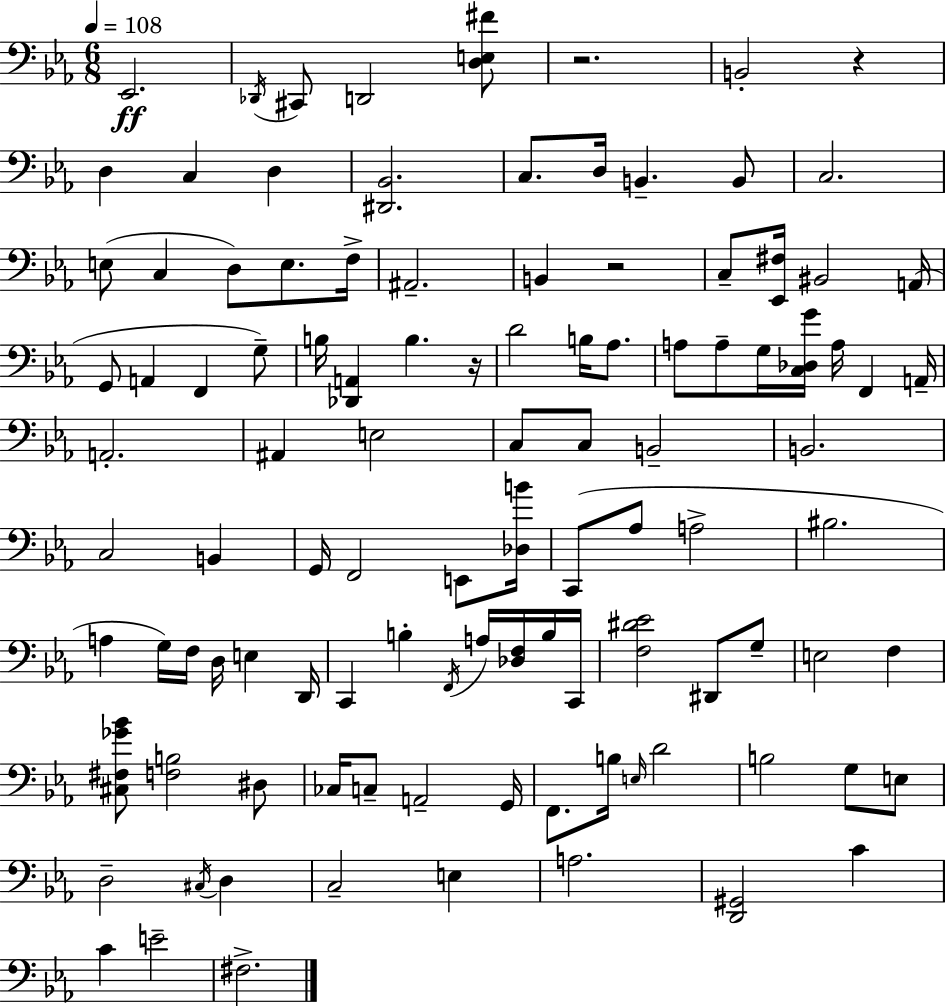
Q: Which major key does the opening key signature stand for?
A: Eb major